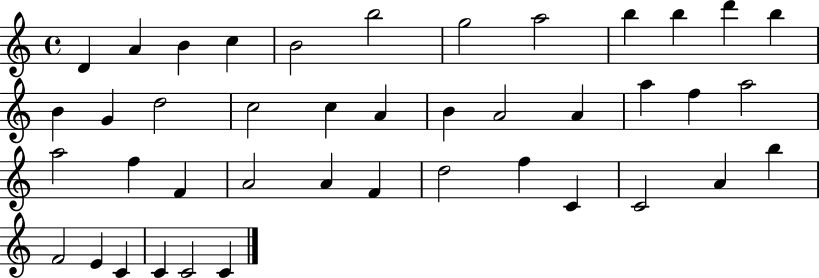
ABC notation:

X:1
T:
M:C
L:1/8
K:C
D2 A2 B2 c2 | B4 b4 | g4 a4 | b2 b2 d'2 b2 |
B2 G2 d4 | c4 c2 A2 | B2 A4 A2 | a2 f2 a4 |
a4 f2 F2 | A4 A2 F2 | d4 f2 C2 | C4 A2 b2 |
F4 E2 C2 | C2 C4 C2 |]